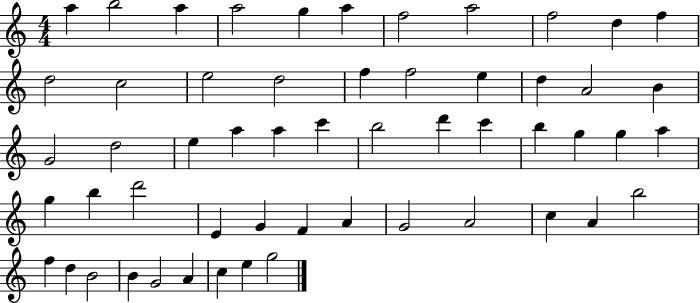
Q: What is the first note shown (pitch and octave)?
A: A5